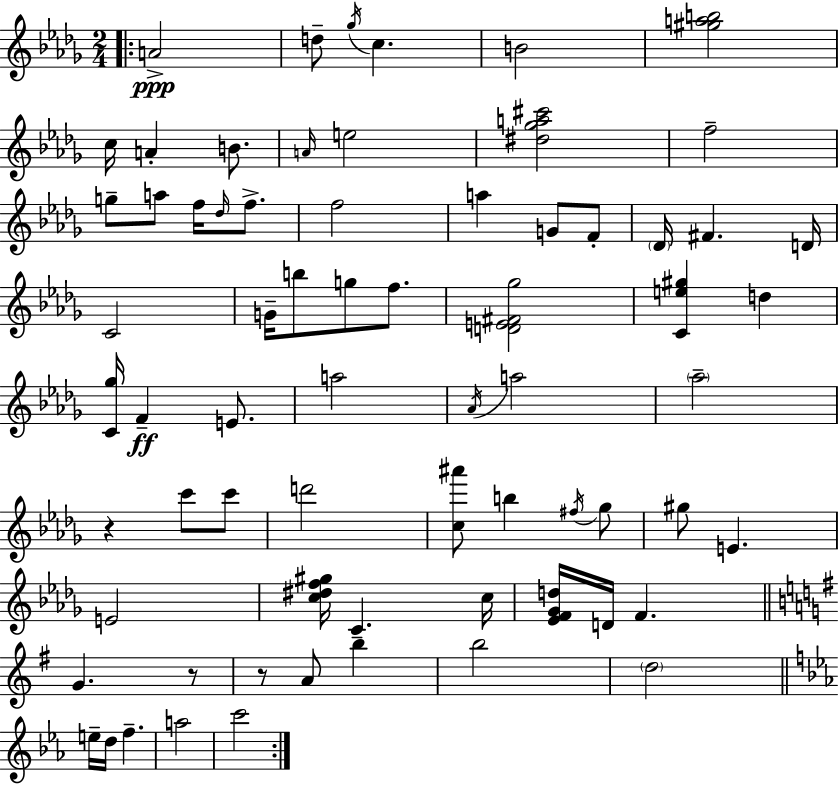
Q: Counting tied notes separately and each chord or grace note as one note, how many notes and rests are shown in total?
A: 69